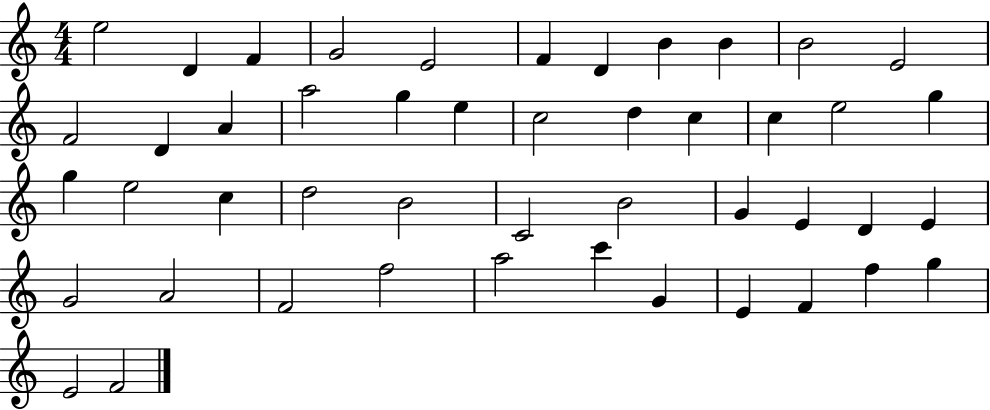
X:1
T:
M:4/4
L:1/8
K:C
e4 D2 F2 | G4 E4 | F2 D2 B2 B2 | B4 E4 |
F4 D2 A2 | a4 g2 e2 | c4 d2 c2 | c2 e4 g2 |
g2 e4 c2 | d4 B4 | C4 B4 | G2 E2 D2 E2 |
G4 A4 | F4 f4 | a4 c'2 G2 | E2 F2 f2 g2 |
E4 F4 |]